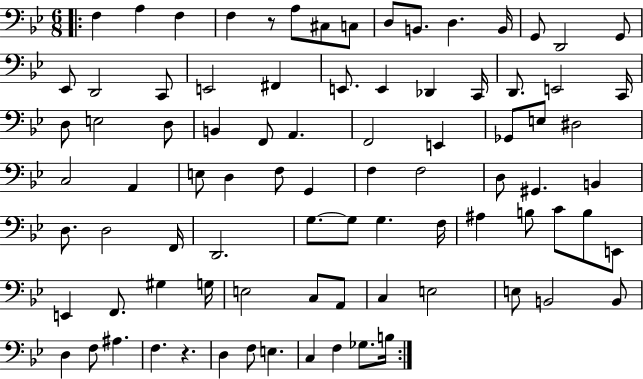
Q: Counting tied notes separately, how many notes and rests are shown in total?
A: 86